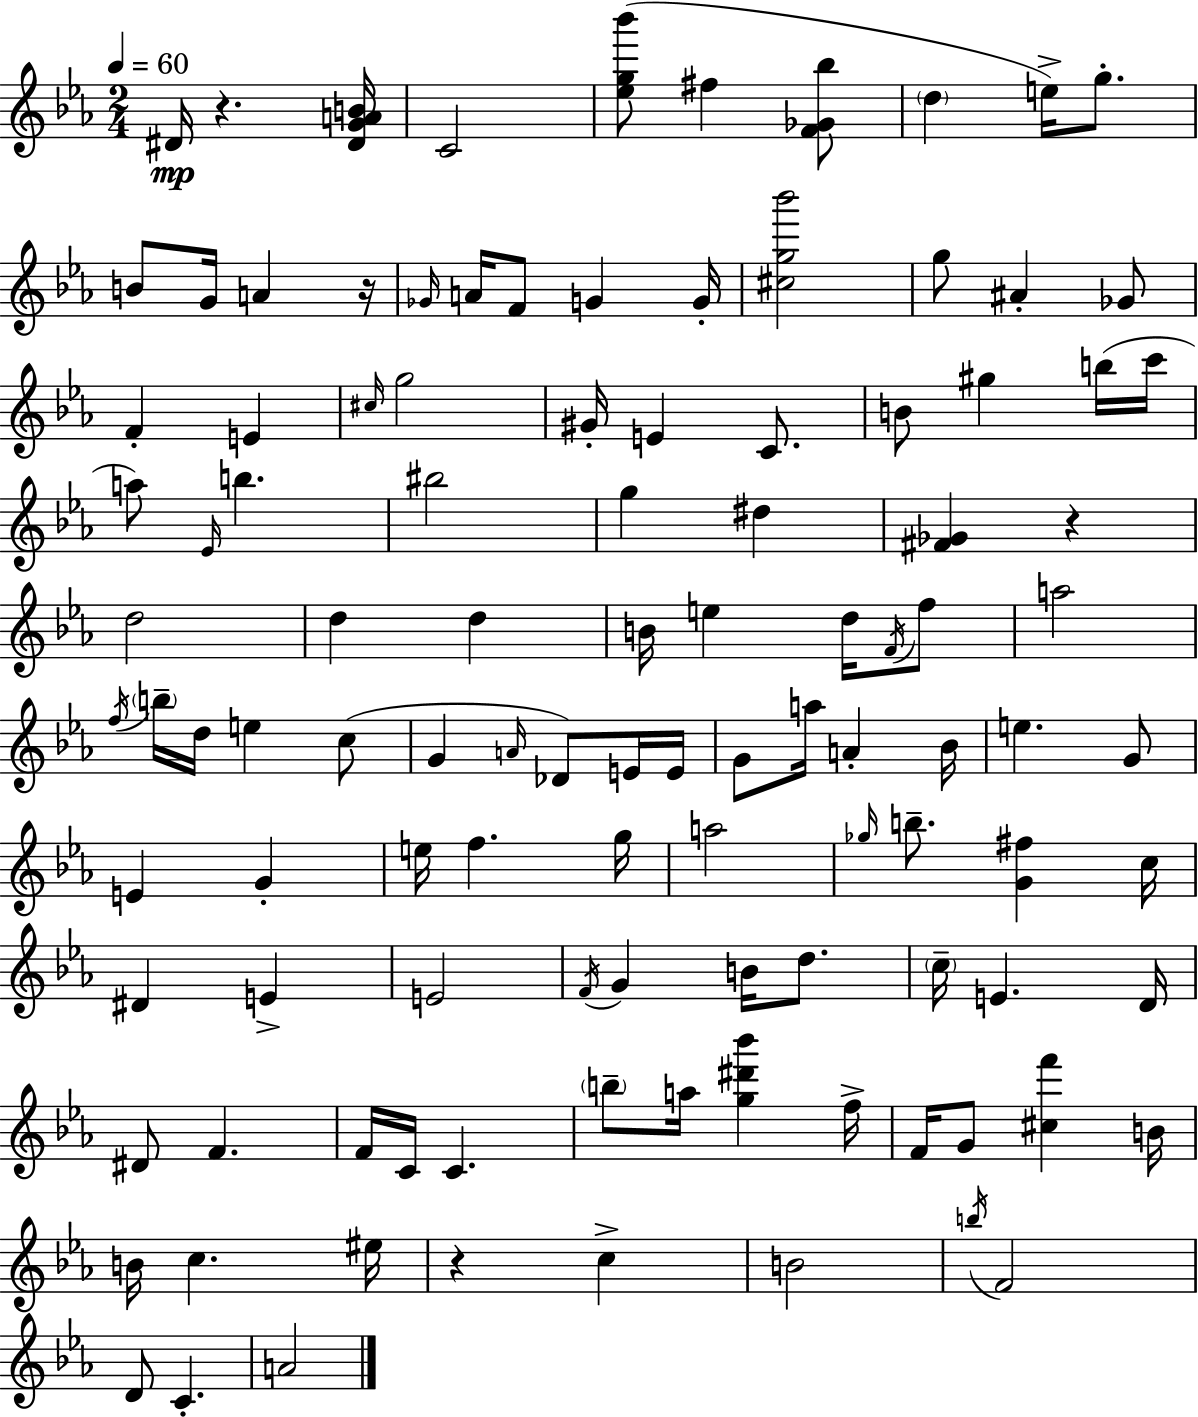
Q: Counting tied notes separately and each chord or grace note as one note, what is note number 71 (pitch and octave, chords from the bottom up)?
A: Gb5